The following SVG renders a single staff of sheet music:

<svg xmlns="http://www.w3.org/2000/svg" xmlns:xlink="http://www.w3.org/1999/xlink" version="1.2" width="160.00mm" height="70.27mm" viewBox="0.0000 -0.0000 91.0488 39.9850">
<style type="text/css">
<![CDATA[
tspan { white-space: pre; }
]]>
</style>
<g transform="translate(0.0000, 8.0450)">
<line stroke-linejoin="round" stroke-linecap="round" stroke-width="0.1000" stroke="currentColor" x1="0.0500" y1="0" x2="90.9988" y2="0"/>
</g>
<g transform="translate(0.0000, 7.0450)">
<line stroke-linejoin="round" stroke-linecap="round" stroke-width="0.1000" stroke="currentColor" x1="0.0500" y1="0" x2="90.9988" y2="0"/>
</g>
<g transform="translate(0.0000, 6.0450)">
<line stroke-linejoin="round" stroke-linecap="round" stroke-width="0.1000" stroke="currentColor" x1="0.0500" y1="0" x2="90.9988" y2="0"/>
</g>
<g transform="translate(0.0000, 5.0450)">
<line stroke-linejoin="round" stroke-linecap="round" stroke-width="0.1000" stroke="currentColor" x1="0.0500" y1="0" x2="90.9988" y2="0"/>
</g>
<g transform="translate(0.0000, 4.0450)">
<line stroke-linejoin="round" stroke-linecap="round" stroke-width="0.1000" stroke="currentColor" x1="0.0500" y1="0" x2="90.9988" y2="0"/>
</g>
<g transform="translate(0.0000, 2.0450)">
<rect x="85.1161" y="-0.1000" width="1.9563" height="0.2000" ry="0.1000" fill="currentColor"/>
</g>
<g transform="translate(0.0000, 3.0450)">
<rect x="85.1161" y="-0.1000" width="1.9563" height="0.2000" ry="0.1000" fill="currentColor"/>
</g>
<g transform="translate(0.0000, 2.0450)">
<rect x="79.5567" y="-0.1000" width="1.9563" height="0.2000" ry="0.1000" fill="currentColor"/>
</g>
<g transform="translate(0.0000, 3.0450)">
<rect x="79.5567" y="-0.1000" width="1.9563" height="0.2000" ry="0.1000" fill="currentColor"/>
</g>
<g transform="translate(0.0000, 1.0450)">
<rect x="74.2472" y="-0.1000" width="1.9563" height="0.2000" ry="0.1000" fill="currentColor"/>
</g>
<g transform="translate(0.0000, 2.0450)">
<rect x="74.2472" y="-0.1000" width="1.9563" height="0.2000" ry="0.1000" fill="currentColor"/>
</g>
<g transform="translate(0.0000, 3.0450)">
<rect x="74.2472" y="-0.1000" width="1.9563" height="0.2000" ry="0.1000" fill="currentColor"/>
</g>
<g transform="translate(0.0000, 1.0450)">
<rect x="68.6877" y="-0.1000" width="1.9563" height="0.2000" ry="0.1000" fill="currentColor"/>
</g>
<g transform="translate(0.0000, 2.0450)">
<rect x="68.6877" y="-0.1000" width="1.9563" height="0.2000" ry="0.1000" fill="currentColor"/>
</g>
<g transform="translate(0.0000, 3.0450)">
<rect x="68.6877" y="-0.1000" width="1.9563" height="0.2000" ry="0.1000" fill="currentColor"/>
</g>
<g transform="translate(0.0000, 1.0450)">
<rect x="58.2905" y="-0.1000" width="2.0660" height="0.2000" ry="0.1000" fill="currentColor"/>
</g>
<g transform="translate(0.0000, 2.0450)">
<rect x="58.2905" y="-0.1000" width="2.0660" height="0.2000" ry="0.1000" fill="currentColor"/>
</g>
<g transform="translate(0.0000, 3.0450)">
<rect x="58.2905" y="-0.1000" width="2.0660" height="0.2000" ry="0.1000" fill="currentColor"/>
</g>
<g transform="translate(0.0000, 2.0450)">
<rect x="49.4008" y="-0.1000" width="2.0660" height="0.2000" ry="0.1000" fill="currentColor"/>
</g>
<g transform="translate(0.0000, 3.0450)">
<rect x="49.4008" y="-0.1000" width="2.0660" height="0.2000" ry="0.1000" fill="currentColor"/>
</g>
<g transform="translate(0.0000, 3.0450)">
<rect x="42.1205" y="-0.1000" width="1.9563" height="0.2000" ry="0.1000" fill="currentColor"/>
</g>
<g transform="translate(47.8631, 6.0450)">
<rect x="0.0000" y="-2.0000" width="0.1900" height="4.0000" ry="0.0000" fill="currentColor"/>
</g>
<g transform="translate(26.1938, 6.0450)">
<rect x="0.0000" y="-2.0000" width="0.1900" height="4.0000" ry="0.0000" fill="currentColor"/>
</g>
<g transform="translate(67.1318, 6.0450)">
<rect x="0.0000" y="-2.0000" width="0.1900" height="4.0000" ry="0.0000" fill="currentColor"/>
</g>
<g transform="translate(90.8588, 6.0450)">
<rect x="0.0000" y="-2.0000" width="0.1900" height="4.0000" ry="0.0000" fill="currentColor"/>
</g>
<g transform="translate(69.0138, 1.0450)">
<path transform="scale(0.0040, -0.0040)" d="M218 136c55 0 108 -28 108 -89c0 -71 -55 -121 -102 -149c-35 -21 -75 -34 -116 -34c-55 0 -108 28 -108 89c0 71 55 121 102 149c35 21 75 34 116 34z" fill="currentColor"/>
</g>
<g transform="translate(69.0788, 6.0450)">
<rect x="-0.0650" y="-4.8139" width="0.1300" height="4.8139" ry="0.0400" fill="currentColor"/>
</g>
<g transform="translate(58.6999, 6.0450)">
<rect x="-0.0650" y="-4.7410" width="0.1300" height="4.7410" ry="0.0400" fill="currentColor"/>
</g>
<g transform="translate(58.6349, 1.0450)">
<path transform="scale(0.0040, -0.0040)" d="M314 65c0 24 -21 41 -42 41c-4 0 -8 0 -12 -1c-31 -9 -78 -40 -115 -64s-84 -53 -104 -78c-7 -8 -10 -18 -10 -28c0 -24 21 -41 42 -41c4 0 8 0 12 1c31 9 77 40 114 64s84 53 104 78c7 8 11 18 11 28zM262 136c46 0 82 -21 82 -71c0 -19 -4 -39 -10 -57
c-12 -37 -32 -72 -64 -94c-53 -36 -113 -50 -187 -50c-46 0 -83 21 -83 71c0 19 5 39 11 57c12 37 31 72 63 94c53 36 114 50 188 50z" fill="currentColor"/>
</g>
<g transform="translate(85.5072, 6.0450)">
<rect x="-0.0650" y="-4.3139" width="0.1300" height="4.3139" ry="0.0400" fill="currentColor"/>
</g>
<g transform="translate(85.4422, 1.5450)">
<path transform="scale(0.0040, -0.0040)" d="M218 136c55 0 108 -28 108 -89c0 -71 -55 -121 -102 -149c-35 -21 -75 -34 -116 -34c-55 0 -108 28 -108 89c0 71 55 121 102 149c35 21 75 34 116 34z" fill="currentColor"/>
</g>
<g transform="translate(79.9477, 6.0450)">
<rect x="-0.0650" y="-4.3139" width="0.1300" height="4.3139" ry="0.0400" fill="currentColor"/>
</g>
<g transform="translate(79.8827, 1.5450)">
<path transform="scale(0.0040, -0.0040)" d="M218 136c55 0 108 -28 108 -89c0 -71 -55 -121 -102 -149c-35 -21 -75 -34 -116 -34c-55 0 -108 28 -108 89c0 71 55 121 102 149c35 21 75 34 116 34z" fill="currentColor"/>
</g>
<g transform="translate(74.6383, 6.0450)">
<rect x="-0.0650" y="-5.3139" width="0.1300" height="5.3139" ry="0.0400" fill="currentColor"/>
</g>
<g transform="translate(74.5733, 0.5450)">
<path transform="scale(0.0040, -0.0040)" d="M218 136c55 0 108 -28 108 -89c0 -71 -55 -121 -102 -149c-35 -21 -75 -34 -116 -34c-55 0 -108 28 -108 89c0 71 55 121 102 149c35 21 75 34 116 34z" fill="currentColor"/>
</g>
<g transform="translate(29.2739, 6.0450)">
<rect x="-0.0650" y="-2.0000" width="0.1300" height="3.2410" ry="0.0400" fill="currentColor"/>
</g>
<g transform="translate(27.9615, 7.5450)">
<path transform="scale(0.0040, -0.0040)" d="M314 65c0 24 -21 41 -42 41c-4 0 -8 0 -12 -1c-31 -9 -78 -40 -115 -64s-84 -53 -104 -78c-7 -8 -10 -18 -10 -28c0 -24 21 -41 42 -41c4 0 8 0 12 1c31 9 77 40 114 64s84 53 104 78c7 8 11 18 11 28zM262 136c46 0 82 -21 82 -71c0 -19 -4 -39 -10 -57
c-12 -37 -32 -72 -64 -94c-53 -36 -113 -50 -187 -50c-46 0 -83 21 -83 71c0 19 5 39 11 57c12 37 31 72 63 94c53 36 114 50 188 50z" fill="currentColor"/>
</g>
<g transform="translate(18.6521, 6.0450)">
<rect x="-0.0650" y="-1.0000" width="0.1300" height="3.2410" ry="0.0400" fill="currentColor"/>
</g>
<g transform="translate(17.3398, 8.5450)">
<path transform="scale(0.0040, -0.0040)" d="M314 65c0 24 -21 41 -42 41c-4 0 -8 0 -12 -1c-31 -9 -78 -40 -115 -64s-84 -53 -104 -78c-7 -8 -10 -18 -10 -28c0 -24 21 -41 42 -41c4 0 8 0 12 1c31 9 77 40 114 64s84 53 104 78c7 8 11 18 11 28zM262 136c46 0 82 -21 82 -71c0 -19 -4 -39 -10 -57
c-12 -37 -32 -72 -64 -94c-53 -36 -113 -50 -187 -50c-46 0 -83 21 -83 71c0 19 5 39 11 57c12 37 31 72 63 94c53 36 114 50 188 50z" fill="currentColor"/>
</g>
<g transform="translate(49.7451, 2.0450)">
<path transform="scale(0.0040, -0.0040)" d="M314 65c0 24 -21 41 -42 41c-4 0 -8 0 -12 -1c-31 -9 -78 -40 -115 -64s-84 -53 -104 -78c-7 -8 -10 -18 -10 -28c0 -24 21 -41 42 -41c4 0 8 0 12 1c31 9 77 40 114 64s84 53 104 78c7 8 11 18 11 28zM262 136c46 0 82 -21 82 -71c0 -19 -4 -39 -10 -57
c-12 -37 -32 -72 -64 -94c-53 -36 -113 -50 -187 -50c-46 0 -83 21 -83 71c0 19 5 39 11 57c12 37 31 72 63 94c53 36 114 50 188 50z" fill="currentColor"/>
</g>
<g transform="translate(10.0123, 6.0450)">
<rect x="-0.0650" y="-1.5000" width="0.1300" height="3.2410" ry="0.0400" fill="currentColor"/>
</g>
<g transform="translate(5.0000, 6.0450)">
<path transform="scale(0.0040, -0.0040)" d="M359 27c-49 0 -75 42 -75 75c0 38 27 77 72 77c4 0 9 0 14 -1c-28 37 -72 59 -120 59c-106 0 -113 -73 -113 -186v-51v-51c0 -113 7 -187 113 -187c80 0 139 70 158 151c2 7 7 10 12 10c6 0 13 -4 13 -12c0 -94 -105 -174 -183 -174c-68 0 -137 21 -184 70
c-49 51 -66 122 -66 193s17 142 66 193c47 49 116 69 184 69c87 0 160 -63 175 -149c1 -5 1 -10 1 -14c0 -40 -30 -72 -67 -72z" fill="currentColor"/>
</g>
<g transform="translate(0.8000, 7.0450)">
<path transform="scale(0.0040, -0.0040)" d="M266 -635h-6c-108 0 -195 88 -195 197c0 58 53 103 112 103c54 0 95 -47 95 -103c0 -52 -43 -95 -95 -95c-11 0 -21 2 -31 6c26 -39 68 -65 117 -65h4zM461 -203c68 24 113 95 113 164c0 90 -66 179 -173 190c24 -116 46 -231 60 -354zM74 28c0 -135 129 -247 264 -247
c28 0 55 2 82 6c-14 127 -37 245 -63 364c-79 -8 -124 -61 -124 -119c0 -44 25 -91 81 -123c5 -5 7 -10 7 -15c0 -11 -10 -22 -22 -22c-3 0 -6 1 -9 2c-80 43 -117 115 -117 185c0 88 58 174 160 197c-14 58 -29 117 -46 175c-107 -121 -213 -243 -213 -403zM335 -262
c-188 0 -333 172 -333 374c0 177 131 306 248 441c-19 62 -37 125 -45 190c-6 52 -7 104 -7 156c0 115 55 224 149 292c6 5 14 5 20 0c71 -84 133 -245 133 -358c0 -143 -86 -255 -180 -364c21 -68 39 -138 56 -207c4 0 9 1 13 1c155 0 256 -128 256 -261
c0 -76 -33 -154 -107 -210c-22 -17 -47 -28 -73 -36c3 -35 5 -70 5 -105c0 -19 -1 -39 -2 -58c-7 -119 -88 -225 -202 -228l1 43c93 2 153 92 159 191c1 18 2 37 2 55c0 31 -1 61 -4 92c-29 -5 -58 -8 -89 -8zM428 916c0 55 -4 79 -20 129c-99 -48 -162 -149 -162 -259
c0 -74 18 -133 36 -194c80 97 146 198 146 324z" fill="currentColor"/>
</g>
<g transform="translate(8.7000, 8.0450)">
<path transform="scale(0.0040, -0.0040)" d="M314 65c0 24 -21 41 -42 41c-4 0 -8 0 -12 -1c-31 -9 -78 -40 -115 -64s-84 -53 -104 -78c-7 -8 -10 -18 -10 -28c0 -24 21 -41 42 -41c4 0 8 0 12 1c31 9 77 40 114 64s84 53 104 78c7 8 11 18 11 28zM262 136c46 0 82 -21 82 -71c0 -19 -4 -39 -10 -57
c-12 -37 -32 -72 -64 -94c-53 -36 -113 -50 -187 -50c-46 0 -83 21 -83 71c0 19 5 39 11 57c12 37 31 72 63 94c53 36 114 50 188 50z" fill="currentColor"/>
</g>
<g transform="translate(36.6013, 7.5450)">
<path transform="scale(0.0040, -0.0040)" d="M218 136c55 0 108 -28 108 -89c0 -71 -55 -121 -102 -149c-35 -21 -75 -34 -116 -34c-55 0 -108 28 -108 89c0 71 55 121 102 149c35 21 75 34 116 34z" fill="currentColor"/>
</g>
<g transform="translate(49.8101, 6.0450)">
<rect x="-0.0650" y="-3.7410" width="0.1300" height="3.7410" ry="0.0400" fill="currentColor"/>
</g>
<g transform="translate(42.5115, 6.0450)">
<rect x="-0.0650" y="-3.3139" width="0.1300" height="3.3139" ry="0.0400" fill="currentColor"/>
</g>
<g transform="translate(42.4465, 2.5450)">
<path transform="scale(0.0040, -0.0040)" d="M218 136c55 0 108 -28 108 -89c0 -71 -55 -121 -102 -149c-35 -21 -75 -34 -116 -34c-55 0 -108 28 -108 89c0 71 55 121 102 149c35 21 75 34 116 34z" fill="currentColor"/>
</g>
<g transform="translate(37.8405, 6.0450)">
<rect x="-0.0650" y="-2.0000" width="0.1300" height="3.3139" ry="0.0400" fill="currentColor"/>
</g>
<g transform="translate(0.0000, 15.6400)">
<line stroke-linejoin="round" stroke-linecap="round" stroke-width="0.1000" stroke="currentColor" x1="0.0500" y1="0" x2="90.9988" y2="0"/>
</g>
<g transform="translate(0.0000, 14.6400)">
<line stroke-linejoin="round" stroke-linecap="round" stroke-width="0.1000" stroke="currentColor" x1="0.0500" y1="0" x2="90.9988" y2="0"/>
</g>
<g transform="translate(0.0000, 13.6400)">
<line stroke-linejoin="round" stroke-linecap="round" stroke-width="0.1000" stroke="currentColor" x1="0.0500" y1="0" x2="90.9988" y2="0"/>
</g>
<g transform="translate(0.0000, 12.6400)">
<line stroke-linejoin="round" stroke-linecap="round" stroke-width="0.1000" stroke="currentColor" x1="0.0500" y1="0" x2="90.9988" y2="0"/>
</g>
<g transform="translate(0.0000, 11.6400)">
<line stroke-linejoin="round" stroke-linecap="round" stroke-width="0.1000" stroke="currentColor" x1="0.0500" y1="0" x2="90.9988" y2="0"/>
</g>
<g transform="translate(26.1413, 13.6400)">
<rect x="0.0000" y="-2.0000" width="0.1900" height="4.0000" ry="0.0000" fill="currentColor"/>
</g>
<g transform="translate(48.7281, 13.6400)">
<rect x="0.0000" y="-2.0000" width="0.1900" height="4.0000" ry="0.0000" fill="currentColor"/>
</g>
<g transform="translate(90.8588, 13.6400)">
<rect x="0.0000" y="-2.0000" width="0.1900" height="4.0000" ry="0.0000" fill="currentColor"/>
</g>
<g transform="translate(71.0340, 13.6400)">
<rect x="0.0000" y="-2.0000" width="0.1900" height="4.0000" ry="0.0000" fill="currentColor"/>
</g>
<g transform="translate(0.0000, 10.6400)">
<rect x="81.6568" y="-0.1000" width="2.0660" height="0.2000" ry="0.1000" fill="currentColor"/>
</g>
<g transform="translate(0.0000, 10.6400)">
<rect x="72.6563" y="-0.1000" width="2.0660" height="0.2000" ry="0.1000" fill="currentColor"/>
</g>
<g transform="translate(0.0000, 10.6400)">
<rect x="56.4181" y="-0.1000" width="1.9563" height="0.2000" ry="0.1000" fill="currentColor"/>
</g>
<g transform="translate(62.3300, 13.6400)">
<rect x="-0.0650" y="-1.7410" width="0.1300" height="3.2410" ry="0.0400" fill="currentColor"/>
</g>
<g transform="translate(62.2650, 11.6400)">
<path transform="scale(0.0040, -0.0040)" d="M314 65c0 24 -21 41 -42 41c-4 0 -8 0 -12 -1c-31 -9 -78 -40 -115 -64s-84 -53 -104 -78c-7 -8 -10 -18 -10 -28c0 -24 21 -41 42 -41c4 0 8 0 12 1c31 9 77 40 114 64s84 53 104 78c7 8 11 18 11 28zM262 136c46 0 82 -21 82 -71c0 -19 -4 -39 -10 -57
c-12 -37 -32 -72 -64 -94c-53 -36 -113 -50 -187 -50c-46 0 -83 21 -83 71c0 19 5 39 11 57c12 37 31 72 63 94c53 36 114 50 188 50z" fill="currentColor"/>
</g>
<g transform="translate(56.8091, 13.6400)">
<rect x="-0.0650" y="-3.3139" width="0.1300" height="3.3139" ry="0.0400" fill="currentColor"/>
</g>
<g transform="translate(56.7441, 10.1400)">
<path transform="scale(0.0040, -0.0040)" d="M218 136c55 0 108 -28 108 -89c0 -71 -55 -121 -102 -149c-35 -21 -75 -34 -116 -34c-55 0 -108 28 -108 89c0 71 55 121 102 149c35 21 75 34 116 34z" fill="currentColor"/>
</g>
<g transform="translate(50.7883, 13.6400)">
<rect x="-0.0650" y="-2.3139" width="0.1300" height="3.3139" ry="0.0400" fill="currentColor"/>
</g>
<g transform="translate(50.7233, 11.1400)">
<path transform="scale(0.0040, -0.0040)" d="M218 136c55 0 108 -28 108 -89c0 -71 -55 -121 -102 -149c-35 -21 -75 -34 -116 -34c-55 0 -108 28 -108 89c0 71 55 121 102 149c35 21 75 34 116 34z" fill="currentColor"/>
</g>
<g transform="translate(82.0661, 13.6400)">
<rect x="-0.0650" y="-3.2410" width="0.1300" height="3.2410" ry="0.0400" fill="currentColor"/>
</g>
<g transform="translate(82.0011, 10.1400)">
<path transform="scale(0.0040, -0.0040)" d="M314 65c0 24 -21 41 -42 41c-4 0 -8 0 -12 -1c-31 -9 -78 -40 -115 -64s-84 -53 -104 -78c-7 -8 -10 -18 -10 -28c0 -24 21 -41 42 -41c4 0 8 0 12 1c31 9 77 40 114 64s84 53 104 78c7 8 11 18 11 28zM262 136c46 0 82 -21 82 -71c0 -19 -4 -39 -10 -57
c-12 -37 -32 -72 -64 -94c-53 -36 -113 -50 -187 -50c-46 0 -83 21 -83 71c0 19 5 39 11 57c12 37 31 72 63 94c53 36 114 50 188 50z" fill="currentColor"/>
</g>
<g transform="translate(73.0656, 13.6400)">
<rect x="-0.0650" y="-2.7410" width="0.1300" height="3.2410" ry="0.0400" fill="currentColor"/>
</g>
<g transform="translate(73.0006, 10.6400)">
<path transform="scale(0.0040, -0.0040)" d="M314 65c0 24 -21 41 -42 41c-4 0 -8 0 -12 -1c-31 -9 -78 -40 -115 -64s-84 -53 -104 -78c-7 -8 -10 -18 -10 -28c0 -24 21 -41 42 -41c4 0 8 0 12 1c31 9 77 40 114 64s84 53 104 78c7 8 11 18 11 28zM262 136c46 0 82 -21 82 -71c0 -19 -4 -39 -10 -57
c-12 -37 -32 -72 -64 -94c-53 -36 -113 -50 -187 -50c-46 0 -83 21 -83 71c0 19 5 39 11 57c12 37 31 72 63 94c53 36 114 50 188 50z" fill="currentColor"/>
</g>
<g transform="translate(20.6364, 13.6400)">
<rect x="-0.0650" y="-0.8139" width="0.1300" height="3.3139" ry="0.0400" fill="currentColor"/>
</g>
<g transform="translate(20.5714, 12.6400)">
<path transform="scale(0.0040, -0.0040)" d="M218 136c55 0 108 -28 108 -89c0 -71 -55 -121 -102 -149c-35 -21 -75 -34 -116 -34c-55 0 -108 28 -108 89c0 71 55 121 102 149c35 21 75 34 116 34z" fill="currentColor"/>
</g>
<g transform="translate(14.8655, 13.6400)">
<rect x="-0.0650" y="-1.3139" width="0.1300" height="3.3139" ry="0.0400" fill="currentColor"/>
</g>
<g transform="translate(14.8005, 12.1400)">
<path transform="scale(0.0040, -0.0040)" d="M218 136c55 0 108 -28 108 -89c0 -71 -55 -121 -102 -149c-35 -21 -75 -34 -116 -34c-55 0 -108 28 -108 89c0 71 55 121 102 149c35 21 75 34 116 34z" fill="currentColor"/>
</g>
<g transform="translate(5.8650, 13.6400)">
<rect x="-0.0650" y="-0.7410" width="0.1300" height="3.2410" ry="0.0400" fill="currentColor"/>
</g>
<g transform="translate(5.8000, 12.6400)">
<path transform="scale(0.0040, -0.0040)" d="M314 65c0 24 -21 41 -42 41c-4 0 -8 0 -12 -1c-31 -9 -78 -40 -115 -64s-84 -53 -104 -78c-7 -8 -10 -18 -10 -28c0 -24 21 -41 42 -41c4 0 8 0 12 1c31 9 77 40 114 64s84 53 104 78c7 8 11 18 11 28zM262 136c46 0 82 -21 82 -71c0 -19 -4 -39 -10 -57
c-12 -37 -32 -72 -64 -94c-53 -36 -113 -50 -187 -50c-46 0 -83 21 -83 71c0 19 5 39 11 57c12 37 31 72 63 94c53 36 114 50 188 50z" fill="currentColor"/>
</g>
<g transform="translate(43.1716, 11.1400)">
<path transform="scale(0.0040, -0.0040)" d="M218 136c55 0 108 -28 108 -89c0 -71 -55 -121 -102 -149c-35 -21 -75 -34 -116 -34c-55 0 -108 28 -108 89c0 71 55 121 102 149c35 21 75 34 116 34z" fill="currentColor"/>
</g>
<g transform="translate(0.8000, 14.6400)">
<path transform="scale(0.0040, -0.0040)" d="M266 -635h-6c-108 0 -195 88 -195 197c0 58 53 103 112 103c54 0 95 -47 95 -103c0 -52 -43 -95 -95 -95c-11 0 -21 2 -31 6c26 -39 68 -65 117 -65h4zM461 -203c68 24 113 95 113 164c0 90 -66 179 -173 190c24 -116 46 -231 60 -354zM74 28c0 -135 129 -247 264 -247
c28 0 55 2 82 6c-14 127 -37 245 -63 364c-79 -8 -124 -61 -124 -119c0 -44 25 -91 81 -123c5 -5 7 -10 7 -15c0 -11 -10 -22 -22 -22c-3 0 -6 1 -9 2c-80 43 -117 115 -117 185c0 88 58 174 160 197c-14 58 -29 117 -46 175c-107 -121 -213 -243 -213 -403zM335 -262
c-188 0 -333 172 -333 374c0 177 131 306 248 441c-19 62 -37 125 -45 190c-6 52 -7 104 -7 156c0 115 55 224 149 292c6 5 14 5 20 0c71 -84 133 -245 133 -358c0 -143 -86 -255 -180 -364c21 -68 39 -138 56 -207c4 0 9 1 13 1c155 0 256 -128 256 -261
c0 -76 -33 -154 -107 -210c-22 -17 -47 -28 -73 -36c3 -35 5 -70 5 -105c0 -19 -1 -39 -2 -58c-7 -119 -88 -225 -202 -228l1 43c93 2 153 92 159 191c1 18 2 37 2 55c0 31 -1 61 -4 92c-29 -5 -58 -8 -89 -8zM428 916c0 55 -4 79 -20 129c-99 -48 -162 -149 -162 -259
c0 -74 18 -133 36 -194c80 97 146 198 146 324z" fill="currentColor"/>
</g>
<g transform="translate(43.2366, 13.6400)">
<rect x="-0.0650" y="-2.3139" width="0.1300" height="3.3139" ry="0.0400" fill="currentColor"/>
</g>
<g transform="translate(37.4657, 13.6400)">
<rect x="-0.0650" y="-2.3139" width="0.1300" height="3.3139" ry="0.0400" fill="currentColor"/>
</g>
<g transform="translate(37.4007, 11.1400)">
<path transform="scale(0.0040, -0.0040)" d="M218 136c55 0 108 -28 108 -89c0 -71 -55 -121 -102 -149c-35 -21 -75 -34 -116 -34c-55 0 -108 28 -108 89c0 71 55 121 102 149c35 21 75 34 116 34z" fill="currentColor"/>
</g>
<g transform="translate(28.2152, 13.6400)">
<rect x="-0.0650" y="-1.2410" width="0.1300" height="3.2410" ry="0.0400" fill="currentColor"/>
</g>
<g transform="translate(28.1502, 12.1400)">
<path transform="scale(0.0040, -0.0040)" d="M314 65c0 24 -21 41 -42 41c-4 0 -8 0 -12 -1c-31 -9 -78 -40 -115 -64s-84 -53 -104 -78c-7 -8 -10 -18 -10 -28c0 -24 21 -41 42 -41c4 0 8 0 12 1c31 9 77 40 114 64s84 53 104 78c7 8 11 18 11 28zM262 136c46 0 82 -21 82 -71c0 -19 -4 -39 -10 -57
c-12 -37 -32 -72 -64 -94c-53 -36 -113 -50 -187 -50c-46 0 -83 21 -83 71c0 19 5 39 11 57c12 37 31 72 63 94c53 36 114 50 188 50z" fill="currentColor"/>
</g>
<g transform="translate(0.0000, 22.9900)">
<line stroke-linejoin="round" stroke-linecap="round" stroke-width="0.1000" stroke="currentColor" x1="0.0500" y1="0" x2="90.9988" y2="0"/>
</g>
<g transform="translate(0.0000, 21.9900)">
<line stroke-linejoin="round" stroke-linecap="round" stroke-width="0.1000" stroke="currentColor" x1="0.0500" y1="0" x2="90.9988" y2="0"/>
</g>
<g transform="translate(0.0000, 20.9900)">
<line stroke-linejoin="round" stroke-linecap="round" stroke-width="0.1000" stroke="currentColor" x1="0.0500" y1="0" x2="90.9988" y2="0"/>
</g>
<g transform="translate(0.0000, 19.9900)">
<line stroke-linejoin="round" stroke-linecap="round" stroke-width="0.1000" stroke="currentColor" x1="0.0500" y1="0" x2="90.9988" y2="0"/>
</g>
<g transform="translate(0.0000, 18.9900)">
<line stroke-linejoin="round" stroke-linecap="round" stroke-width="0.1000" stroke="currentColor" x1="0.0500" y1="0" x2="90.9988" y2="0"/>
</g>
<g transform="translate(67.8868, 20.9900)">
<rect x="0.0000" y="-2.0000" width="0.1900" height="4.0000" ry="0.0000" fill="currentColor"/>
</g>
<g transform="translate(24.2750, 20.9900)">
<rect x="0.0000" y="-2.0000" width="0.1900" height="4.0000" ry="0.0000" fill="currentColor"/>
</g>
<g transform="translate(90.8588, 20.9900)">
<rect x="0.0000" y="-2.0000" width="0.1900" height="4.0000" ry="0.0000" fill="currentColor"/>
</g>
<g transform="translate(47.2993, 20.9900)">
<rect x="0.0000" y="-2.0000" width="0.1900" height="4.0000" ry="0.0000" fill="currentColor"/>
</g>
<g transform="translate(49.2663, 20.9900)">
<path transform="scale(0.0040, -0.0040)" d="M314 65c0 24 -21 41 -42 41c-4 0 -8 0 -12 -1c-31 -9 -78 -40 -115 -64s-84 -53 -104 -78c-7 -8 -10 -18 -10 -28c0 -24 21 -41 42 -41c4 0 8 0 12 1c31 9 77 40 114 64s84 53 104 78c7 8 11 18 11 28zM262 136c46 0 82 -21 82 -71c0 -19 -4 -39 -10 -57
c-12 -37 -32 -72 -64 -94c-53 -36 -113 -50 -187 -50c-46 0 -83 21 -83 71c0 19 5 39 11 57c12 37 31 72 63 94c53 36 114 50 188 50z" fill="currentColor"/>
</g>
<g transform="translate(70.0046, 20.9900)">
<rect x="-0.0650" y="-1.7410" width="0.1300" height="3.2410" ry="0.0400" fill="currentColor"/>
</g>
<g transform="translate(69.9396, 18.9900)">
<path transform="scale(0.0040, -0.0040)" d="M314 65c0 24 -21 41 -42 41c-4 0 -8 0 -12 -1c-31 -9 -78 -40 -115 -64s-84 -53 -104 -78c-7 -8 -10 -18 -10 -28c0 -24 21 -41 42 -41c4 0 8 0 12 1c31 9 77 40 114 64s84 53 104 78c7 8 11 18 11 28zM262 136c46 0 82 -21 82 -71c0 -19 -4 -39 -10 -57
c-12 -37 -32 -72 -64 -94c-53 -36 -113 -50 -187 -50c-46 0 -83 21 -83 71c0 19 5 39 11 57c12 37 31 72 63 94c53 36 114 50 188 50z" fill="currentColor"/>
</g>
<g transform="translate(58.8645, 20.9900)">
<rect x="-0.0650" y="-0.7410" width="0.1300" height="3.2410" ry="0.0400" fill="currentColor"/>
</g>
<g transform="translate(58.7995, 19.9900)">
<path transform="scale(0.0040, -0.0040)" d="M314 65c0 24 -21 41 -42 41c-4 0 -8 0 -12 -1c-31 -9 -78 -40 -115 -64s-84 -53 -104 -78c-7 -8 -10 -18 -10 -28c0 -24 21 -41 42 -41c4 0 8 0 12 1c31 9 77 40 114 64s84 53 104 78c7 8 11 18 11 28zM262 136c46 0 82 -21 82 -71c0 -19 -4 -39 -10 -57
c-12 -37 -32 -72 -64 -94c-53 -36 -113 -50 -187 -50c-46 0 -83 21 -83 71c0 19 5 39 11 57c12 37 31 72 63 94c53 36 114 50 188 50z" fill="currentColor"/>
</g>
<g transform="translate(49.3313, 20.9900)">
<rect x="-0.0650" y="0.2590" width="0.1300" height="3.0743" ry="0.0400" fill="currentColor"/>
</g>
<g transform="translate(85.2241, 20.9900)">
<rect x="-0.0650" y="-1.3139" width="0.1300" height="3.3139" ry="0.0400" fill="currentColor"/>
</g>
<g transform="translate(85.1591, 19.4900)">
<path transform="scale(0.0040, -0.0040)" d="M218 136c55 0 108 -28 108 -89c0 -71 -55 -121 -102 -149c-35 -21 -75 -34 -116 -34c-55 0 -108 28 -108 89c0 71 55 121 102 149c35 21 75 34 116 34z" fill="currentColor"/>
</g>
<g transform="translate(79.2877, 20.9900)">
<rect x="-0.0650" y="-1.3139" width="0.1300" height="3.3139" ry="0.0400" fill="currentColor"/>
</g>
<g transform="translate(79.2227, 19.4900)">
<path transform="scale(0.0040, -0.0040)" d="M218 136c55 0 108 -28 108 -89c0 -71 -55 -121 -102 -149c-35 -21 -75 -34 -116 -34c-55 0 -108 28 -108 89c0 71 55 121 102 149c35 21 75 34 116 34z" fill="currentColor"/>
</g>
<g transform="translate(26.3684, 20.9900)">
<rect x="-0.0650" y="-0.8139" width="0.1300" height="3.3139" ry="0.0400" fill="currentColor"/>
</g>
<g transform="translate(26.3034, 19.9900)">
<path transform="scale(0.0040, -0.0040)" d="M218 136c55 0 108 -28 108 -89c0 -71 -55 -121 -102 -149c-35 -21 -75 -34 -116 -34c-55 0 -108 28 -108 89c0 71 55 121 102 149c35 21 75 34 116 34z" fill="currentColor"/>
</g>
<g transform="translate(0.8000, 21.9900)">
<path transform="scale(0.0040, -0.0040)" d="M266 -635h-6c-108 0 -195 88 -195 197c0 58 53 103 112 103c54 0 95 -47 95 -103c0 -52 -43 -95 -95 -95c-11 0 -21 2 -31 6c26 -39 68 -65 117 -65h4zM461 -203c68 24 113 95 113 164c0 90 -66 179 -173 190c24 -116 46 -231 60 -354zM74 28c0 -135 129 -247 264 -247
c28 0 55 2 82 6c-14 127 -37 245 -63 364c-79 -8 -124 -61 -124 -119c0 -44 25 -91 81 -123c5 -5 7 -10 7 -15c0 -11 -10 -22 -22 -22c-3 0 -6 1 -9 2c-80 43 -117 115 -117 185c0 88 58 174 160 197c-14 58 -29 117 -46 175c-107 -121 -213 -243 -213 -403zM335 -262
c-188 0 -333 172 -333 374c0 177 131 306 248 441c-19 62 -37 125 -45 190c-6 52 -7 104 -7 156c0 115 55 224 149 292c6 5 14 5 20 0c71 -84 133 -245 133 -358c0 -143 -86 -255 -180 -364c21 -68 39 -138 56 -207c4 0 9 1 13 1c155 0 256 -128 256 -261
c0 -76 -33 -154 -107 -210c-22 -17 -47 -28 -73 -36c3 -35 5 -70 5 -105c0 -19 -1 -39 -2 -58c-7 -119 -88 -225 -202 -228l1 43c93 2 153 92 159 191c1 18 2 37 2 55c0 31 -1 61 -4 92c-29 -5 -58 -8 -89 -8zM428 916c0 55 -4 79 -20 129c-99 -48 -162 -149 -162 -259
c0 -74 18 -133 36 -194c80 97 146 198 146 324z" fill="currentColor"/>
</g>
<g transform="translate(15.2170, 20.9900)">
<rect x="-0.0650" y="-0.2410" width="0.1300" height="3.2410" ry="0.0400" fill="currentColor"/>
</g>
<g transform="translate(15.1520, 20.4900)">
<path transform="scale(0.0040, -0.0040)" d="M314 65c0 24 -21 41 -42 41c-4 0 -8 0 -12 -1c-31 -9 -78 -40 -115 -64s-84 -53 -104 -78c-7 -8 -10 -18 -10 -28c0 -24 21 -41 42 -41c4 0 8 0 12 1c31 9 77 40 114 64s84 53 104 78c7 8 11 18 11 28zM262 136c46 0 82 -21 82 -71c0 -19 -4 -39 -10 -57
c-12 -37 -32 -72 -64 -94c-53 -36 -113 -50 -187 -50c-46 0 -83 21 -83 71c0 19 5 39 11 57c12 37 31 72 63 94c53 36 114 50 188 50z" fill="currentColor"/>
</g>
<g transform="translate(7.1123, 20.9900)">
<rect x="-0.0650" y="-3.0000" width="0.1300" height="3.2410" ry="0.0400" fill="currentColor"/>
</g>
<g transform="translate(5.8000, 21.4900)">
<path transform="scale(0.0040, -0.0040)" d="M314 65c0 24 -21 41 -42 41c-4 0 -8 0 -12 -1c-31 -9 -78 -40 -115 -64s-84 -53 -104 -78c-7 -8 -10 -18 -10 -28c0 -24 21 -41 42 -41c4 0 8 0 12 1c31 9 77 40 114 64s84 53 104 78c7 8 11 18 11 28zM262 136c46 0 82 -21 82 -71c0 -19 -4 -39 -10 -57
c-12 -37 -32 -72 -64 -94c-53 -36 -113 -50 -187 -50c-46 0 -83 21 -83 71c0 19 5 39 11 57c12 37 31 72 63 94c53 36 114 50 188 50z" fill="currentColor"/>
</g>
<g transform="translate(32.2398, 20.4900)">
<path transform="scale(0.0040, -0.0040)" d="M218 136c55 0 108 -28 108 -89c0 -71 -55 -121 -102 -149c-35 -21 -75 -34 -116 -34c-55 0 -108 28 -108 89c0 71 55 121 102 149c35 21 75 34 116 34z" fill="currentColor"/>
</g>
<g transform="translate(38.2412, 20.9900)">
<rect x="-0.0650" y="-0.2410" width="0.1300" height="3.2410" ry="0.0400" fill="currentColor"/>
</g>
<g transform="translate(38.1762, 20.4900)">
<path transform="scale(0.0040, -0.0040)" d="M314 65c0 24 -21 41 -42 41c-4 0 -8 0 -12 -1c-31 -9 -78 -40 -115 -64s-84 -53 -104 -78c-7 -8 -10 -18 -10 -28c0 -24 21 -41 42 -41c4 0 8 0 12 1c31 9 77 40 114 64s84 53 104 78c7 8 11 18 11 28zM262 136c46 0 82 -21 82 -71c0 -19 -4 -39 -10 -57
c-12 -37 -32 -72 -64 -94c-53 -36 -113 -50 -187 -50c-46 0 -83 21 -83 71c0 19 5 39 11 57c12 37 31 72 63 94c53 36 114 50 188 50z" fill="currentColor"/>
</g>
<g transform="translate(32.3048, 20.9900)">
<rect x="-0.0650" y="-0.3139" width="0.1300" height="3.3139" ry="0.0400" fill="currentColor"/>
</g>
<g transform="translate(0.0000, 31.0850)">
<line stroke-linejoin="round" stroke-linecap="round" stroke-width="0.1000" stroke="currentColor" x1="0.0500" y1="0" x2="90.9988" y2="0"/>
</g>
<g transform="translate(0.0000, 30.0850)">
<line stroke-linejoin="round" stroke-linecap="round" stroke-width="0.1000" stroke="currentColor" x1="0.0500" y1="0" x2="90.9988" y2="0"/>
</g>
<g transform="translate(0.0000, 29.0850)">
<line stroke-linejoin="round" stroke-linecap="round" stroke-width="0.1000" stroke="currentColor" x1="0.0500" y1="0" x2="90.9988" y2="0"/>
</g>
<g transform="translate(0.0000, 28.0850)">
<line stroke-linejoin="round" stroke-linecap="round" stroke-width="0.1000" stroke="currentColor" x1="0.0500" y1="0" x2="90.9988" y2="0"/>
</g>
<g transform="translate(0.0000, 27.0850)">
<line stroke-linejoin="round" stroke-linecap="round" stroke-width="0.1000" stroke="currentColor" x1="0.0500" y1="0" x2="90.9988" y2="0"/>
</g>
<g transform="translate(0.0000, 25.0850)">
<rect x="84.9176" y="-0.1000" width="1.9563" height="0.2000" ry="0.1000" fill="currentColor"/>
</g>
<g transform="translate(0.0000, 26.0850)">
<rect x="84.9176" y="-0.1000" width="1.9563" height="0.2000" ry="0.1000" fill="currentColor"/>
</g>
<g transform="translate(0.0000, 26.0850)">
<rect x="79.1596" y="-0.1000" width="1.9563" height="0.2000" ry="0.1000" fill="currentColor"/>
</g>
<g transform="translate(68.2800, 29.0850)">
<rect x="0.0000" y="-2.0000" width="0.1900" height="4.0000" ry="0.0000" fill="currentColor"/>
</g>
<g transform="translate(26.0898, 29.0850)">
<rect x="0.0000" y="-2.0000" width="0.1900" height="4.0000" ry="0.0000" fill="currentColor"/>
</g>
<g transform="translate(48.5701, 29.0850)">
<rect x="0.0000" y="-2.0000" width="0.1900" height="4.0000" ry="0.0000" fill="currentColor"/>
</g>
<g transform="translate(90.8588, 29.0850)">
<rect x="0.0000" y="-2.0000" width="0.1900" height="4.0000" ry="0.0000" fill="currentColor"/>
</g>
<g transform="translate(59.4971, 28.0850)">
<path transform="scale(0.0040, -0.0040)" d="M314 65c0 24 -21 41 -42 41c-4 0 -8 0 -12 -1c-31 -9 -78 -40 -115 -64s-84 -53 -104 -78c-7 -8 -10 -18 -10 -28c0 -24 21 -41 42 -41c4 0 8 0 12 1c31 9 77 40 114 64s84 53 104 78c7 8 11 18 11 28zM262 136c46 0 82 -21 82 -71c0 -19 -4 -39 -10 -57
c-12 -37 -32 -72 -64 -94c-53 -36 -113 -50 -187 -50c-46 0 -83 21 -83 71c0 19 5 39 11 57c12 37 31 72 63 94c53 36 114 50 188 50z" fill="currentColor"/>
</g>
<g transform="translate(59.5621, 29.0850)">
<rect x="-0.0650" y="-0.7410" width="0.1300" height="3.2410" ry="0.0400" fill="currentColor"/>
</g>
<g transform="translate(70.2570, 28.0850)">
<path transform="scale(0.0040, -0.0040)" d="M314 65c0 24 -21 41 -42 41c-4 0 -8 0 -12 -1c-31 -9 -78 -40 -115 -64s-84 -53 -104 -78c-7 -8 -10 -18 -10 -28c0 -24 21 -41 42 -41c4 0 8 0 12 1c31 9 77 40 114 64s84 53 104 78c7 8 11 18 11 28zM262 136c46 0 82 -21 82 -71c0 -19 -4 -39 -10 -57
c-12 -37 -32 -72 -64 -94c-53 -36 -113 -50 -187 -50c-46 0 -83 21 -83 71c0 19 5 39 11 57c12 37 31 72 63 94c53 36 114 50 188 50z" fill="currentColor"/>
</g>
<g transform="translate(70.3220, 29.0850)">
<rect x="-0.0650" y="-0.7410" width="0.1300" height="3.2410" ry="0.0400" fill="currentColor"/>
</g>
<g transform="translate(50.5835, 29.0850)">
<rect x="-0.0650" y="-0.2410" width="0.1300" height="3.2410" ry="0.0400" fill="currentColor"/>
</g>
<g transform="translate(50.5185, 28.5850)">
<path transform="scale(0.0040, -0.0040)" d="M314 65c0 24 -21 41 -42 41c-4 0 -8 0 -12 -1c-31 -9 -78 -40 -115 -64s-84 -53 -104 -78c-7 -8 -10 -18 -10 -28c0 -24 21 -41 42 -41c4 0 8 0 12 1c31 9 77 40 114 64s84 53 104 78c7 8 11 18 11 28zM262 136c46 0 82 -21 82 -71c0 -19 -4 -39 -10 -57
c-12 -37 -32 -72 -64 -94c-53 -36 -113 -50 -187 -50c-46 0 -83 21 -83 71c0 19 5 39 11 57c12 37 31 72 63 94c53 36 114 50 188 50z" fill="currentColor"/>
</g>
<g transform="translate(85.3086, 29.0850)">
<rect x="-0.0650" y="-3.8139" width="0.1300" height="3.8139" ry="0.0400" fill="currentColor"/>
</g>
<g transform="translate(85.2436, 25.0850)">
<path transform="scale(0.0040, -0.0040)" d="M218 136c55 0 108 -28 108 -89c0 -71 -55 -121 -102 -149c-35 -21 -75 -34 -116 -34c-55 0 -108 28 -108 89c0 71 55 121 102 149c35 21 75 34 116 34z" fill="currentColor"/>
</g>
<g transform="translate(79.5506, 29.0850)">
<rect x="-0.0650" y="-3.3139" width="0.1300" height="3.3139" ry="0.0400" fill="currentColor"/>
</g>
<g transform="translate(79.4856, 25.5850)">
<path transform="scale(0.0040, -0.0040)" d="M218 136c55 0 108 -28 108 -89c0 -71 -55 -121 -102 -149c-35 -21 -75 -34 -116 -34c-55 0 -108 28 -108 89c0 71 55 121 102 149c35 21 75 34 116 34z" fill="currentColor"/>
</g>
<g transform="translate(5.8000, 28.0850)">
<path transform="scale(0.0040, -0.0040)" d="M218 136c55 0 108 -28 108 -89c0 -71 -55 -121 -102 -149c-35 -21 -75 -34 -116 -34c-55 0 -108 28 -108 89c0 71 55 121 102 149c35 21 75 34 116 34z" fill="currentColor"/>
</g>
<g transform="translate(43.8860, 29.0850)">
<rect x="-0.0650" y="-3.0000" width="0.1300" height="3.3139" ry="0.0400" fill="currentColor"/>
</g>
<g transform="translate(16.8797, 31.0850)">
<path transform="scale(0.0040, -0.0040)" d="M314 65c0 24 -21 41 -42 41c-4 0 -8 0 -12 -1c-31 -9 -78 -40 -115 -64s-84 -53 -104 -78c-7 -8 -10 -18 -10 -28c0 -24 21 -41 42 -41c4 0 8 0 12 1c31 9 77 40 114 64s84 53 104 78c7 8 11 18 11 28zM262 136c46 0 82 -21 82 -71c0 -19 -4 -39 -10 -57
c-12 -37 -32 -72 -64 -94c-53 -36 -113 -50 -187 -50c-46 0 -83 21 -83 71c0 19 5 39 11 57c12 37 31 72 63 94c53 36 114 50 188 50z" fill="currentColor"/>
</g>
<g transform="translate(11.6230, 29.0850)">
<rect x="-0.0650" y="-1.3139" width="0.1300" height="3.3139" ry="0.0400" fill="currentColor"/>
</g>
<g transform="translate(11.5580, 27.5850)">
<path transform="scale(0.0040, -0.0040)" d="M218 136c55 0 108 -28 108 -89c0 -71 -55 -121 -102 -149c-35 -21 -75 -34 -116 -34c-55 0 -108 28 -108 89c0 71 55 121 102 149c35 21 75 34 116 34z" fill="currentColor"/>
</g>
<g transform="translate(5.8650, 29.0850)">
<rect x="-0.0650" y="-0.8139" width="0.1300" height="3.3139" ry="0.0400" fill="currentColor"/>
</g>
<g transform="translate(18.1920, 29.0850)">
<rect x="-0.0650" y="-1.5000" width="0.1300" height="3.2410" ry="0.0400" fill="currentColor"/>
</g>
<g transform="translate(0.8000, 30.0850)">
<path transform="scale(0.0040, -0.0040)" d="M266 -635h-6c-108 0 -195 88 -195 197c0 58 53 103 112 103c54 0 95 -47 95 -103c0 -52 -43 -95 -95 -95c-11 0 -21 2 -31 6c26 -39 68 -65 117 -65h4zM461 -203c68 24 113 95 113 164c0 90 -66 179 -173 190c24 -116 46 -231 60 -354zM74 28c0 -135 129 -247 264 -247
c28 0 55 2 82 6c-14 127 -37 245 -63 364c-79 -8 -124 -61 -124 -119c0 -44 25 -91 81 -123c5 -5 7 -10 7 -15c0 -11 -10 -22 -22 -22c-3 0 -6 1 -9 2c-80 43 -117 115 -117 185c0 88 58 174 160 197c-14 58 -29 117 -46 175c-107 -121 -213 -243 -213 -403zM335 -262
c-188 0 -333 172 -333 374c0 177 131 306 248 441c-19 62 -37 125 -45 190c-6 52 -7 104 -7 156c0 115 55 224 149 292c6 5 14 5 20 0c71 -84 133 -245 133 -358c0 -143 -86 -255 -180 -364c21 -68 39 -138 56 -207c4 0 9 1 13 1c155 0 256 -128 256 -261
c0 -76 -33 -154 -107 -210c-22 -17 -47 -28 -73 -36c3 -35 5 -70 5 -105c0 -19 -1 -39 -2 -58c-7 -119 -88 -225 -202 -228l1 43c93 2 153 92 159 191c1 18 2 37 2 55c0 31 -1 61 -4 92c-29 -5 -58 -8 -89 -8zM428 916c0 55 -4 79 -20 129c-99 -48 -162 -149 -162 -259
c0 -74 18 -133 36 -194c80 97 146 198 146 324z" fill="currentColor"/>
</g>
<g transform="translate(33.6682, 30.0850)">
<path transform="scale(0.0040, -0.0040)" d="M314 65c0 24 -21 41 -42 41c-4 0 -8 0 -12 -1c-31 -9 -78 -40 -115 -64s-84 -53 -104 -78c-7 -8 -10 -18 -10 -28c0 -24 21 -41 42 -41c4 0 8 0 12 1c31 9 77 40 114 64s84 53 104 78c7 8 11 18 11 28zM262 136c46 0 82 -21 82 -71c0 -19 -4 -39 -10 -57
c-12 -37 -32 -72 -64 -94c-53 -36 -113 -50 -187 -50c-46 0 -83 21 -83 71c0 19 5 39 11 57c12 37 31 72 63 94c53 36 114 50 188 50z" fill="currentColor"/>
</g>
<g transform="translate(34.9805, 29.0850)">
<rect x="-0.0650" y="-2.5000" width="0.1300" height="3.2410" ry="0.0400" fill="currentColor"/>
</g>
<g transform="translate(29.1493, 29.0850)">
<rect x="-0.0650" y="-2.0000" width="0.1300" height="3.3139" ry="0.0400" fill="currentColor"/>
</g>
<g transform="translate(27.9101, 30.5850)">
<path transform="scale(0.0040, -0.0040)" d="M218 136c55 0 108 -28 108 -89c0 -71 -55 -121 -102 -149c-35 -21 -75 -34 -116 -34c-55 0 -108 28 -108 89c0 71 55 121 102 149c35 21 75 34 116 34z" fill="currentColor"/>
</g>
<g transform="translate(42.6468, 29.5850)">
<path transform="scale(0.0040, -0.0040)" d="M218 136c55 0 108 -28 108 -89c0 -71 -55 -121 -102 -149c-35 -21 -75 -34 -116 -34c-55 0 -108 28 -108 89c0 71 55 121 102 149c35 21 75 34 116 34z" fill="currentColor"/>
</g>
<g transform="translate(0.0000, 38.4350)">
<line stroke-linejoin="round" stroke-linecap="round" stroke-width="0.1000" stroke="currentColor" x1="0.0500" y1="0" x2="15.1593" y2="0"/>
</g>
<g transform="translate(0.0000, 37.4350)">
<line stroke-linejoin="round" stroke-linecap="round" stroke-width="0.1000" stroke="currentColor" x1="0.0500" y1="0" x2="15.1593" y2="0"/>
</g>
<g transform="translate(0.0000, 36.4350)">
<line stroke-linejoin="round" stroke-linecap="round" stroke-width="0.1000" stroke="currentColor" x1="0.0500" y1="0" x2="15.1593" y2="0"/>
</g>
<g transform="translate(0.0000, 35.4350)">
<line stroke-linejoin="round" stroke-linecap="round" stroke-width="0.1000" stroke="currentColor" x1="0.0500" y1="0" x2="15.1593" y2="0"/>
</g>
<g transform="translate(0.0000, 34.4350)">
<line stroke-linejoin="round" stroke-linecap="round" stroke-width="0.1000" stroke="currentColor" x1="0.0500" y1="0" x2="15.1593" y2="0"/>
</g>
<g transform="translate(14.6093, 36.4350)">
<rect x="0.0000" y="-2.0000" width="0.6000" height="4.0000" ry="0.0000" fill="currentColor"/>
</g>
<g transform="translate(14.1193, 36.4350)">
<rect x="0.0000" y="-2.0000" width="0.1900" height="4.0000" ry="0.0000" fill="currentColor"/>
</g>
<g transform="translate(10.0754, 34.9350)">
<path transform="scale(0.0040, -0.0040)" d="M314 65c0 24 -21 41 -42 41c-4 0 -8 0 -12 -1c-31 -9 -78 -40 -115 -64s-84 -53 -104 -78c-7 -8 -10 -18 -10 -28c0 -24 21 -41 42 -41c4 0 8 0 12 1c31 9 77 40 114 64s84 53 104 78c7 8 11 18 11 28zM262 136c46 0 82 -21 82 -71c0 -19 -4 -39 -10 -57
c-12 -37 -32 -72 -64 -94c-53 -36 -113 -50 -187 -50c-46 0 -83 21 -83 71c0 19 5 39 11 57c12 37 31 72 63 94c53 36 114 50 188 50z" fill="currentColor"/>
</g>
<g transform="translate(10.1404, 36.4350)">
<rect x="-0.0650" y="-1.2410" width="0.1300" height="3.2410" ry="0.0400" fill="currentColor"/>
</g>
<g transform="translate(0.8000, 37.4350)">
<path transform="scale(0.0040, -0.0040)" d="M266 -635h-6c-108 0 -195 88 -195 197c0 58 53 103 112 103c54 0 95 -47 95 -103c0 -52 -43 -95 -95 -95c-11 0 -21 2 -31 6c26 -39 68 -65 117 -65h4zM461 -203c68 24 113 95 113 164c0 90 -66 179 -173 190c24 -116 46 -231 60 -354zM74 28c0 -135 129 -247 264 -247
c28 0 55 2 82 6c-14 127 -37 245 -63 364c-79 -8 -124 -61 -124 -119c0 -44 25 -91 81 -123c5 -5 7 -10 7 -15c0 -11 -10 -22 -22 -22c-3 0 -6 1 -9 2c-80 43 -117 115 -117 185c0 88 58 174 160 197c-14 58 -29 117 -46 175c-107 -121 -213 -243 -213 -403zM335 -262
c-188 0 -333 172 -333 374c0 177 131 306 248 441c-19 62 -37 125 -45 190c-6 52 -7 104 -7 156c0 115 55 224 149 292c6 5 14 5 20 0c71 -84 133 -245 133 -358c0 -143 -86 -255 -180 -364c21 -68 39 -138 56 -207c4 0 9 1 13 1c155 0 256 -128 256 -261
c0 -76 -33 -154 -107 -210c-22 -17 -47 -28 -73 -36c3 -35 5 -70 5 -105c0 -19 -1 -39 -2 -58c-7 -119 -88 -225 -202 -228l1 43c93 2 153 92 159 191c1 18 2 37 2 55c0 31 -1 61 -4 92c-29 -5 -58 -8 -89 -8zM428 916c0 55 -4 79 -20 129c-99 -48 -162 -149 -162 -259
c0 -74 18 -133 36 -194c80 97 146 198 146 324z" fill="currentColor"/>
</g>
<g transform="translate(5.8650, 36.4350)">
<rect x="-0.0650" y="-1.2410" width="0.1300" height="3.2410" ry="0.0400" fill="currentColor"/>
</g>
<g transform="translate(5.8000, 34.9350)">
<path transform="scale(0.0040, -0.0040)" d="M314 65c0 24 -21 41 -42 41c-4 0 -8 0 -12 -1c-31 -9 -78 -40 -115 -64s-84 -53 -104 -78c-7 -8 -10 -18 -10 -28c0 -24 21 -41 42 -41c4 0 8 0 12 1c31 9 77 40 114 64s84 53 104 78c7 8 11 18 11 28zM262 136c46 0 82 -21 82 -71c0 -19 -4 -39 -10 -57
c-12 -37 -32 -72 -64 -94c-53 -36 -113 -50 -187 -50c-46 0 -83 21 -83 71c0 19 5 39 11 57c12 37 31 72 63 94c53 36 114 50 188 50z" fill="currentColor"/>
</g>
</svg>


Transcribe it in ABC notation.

X:1
T:
M:C
L:1/8
K:C
E4 D4 | F4 F2 b2 | c'4 e'4 | e'2 f'2 d'2 d'2 |
d4 e2 d2 | e4 g2 g2 | g2 b2 f4 | a4 b4 |
A4 c4 | d2 c2 c4 | B4 d4 | f4 e2 e2 |
d2 e2 E4 | F2 G4 A2 | c4 d4 | d4 b2 c'2 |
e4 e4 |]